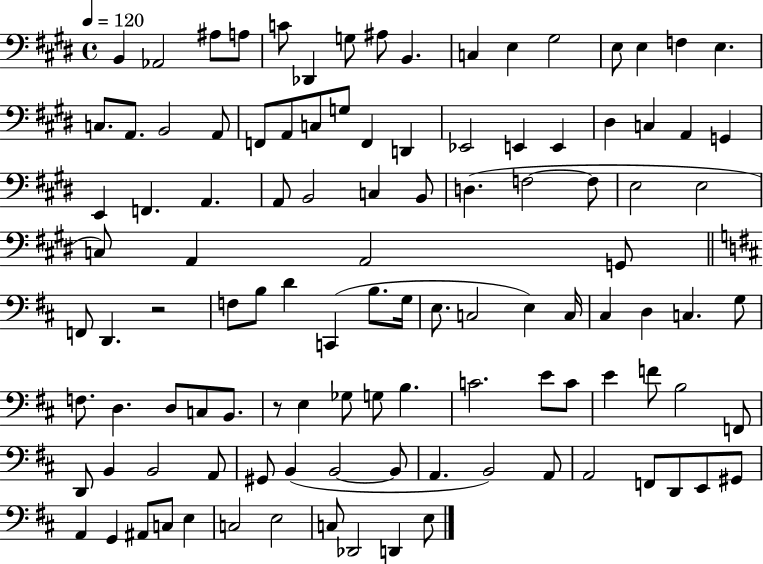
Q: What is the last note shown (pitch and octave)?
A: E3